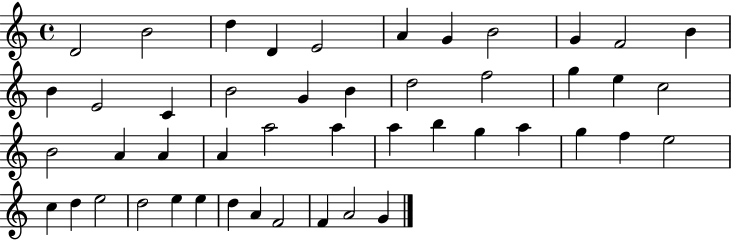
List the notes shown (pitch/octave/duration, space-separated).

D4/h B4/h D5/q D4/q E4/h A4/q G4/q B4/h G4/q F4/h B4/q B4/q E4/h C4/q B4/h G4/q B4/q D5/h F5/h G5/q E5/q C5/h B4/h A4/q A4/q A4/q A5/h A5/q A5/q B5/q G5/q A5/q G5/q F5/q E5/h C5/q D5/q E5/h D5/h E5/q E5/q D5/q A4/q F4/h F4/q A4/h G4/q